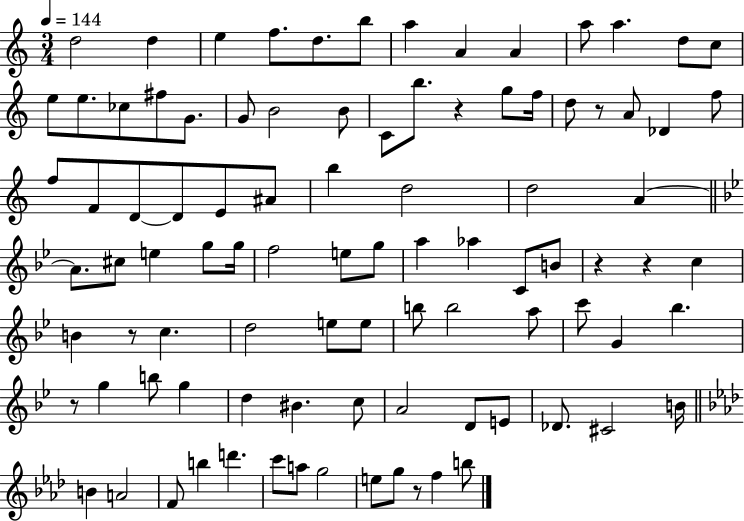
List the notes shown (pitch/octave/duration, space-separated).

D5/h D5/q E5/q F5/e. D5/e. B5/e A5/q A4/q A4/q A5/e A5/q. D5/e C5/e E5/e E5/e. Cb5/e F#5/e G4/e. G4/e B4/h B4/e C4/e B5/e. R/q G5/e F5/s D5/e R/e A4/e Db4/q F5/e F5/e F4/e D4/e D4/e E4/e A#4/e B5/q D5/h D5/h A4/q A4/e. C#5/e E5/q G5/e G5/s F5/h E5/e G5/e A5/q Ab5/q C4/e B4/e R/q R/q C5/q B4/q R/e C5/q. D5/h E5/e E5/e B5/e B5/h A5/e C6/e G4/q Bb5/q. R/e G5/q B5/e G5/q D5/q B#4/q. C5/e A4/h D4/e E4/e Db4/e. C#4/h B4/s B4/q A4/h F4/e B5/q D6/q. C6/e A5/e G5/h E5/e G5/e R/e F5/q B5/e